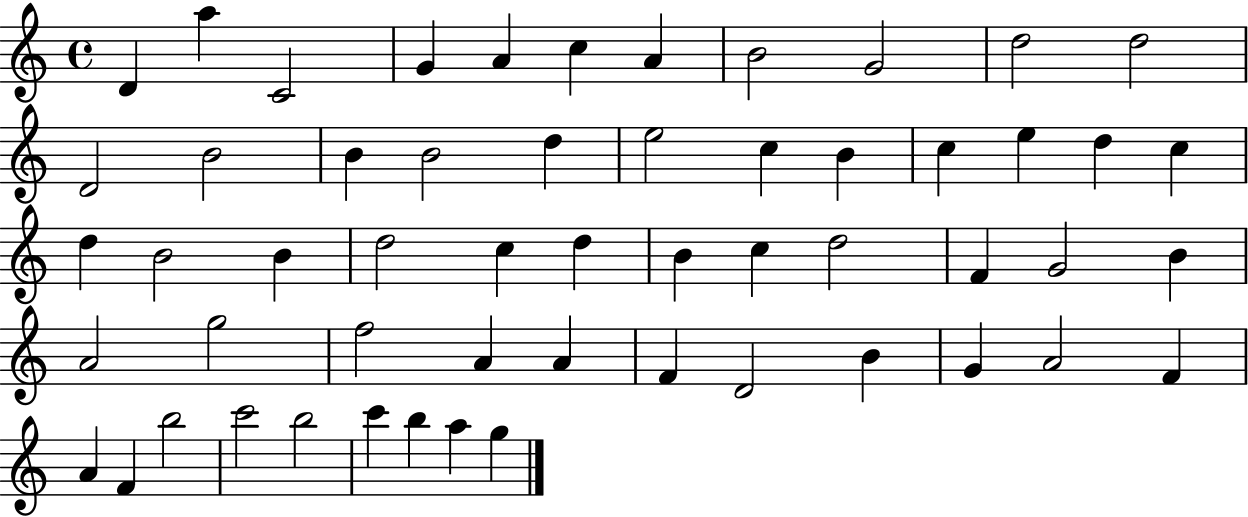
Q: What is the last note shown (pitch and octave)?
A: G5